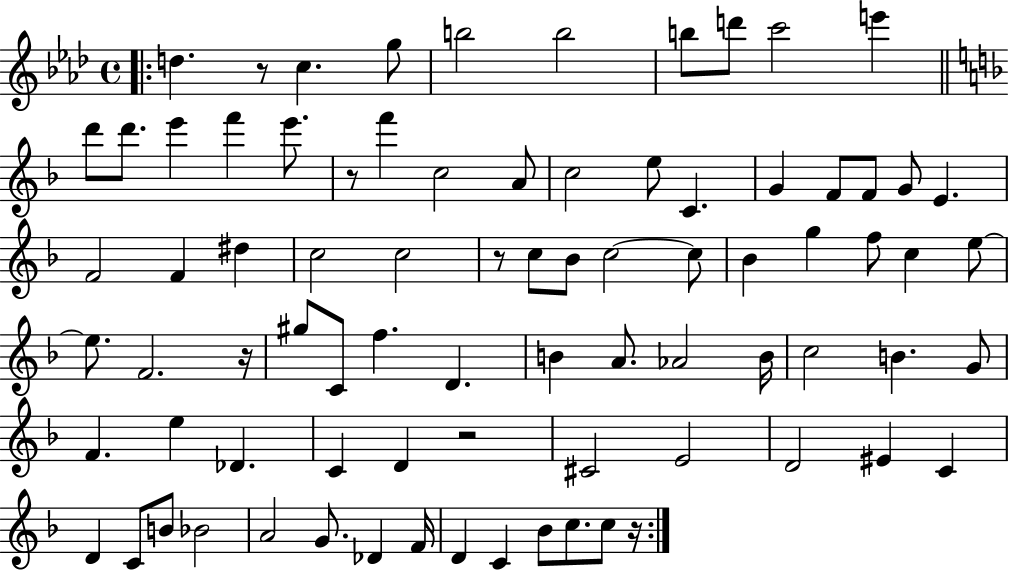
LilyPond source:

{
  \clef treble
  \time 4/4
  \defaultTimeSignature
  \key aes \major
  \repeat volta 2 { \bar ".|:" d''4. r8 c''4. g''8 | b''2 b''2 | b''8 d'''8 c'''2 e'''4 | \bar "||" \break \key d \minor d'''8 d'''8. e'''4 f'''4 e'''8. | r8 f'''4 c''2 a'8 | c''2 e''8 c'4. | g'4 f'8 f'8 g'8 e'4. | \break f'2 f'4 dis''4 | c''2 c''2 | r8 c''8 bes'8 c''2~ c''8 | bes'4 g''4 f''8 c''4 e''8~ | \break e''8. f'2. r16 | gis''8 c'8 f''4. d'4. | b'4 a'8. aes'2 b'16 | c''2 b'4. g'8 | \break f'4. e''4 des'4. | c'4 d'4 r2 | cis'2 e'2 | d'2 eis'4 c'4 | \break d'4 c'8 b'8 bes'2 | a'2 g'8. des'4 f'16 | d'4 c'4 bes'8 c''8. c''8 r16 | }
}